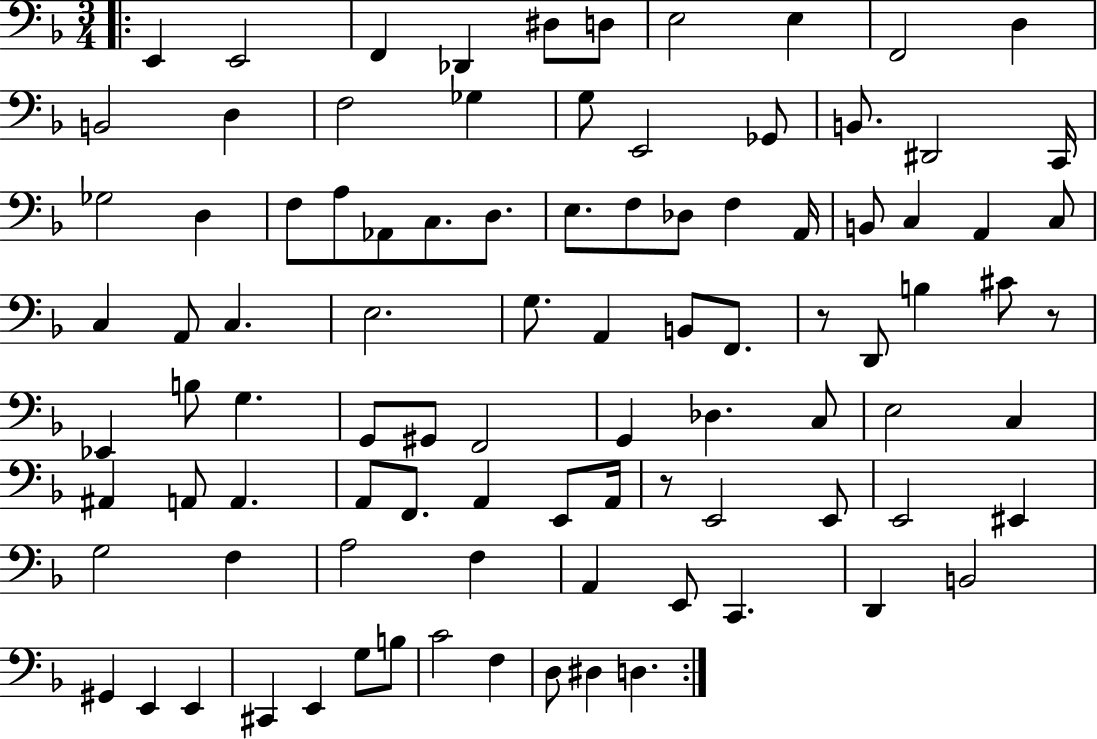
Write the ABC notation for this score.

X:1
T:
M:3/4
L:1/8
K:F clef=bass
|: E,,2 E,,4 | F,,2 _D,,2 ^D, =D, | E,4 E,2 | F,,4 D,2 |
=B,,4 D,2 | F,4 _G,2 | G, E,,4 _G,, | =B,,3/2 ^D,,4 C,,/2 |
_G,4 D,2 | F, A, _A,, C,3/2 D,3/2 | E,3/2 F, _D, F,2 A,,/2 | =B,, C,2 A,,2 C, |
C,2 A,, C,3 | E,6 | G,3/2 A,,2 =B,, F,,3/2 | z D,, =B,2 ^C z |
_E,,2 =B, G,3 | G,, ^G,, F,,4 | G,,2 _D,3 C, | E,4 C,2 |
^A,,2 =A,, =A,,3 | A,, F,,3/2 A,,2 E,, A,,/2 | z E,,4 E,, | E,,4 ^E,,2 |
G,4 F,2 | A,4 F,2 | A,,2 E,, C,,3 | D,,2 =B,,4 |
^G,,2 E,,2 E,,2 | ^C,,2 E,,2 G, =B, | C4 F,2 | D, ^D,2 =D,3 :|